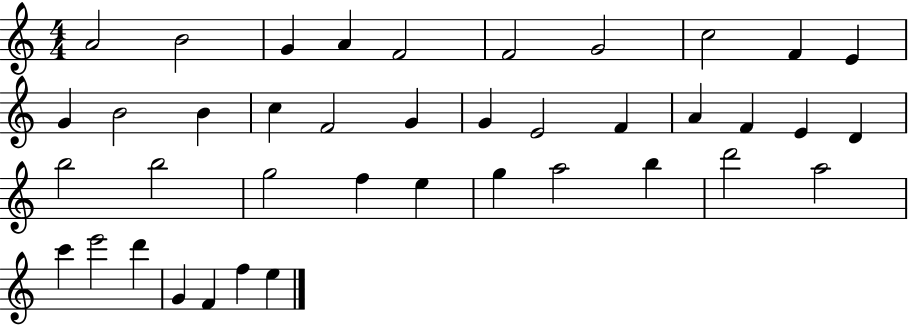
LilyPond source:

{
  \clef treble
  \numericTimeSignature
  \time 4/4
  \key c \major
  a'2 b'2 | g'4 a'4 f'2 | f'2 g'2 | c''2 f'4 e'4 | \break g'4 b'2 b'4 | c''4 f'2 g'4 | g'4 e'2 f'4 | a'4 f'4 e'4 d'4 | \break b''2 b''2 | g''2 f''4 e''4 | g''4 a''2 b''4 | d'''2 a''2 | \break c'''4 e'''2 d'''4 | g'4 f'4 f''4 e''4 | \bar "|."
}